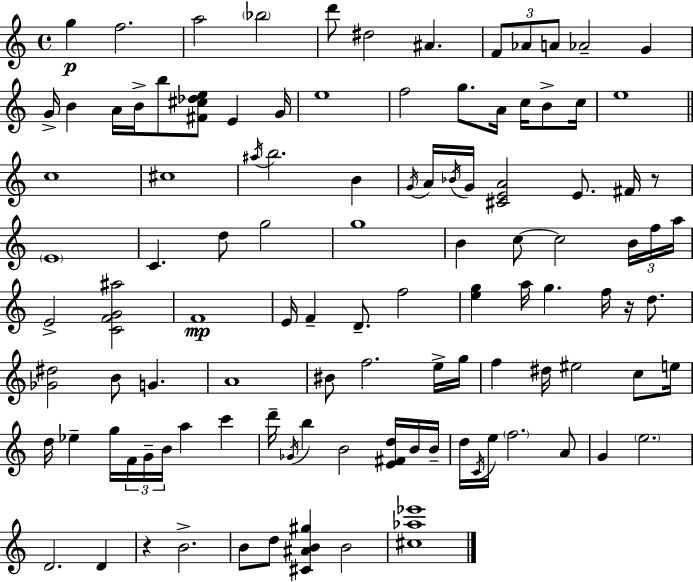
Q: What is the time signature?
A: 4/4